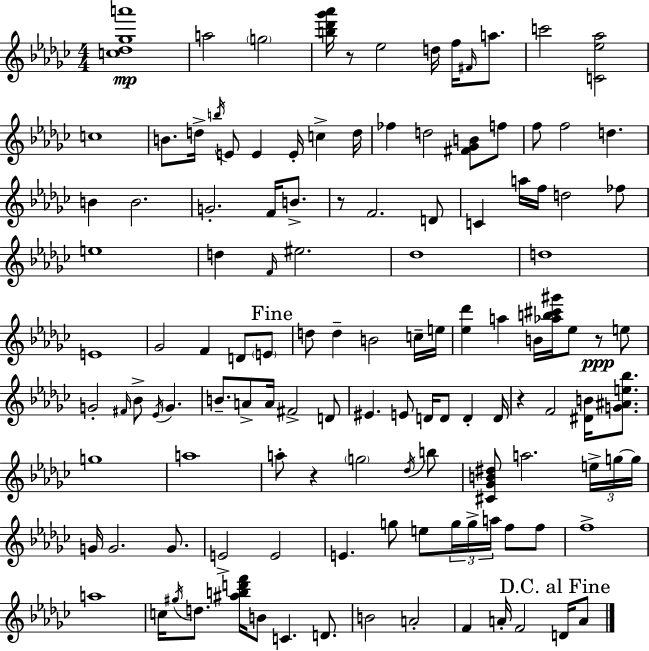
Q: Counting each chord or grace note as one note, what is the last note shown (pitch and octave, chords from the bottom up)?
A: A4